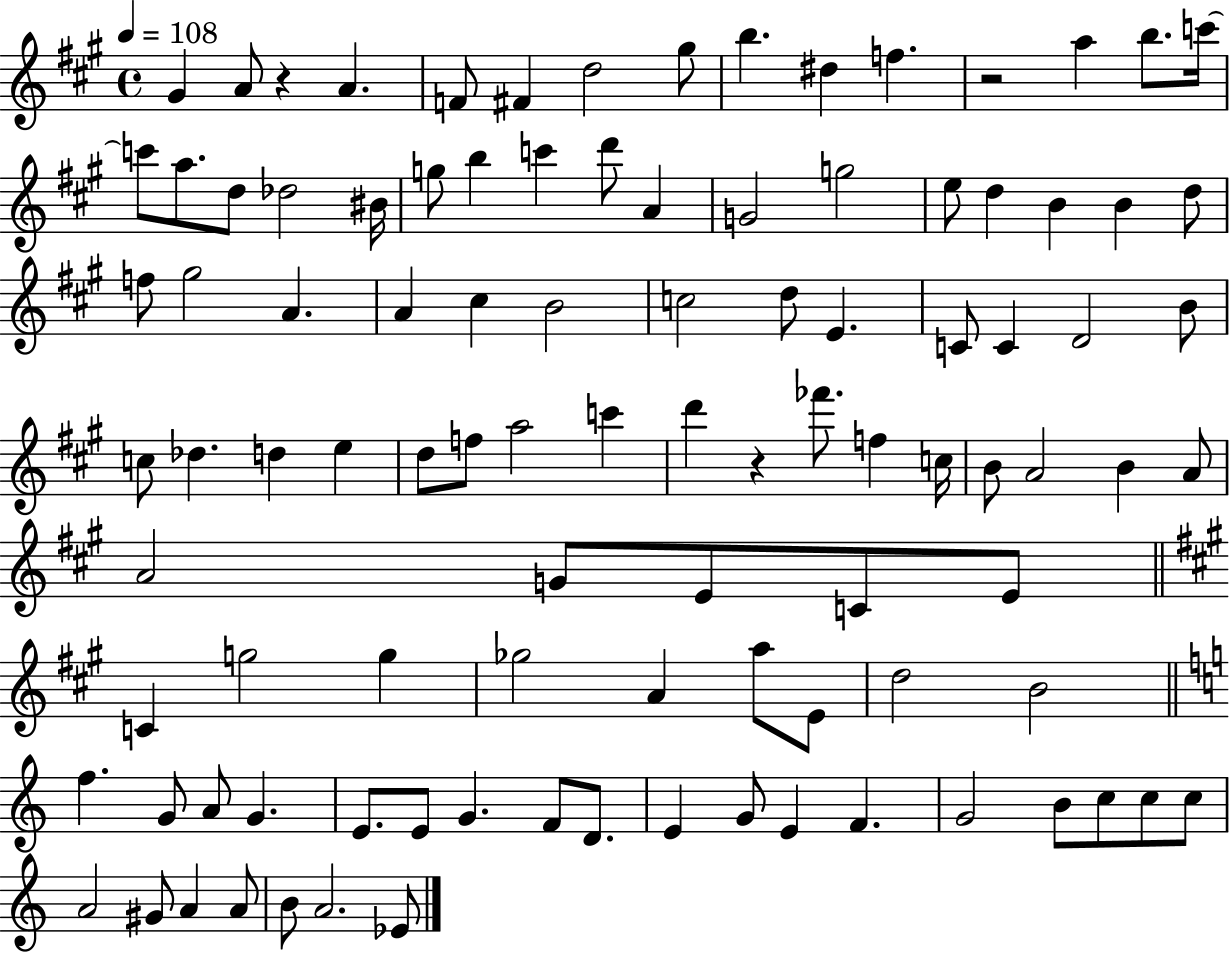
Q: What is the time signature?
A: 4/4